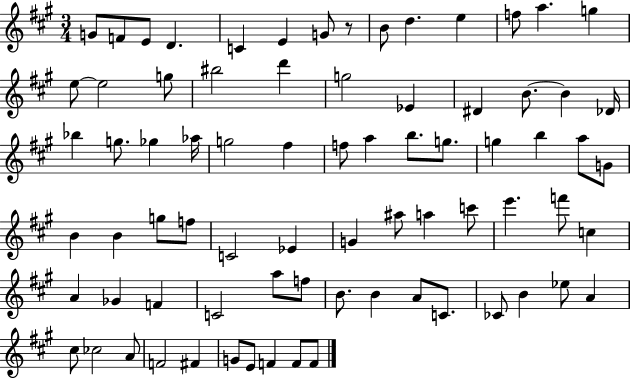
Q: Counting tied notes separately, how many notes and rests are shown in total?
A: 76